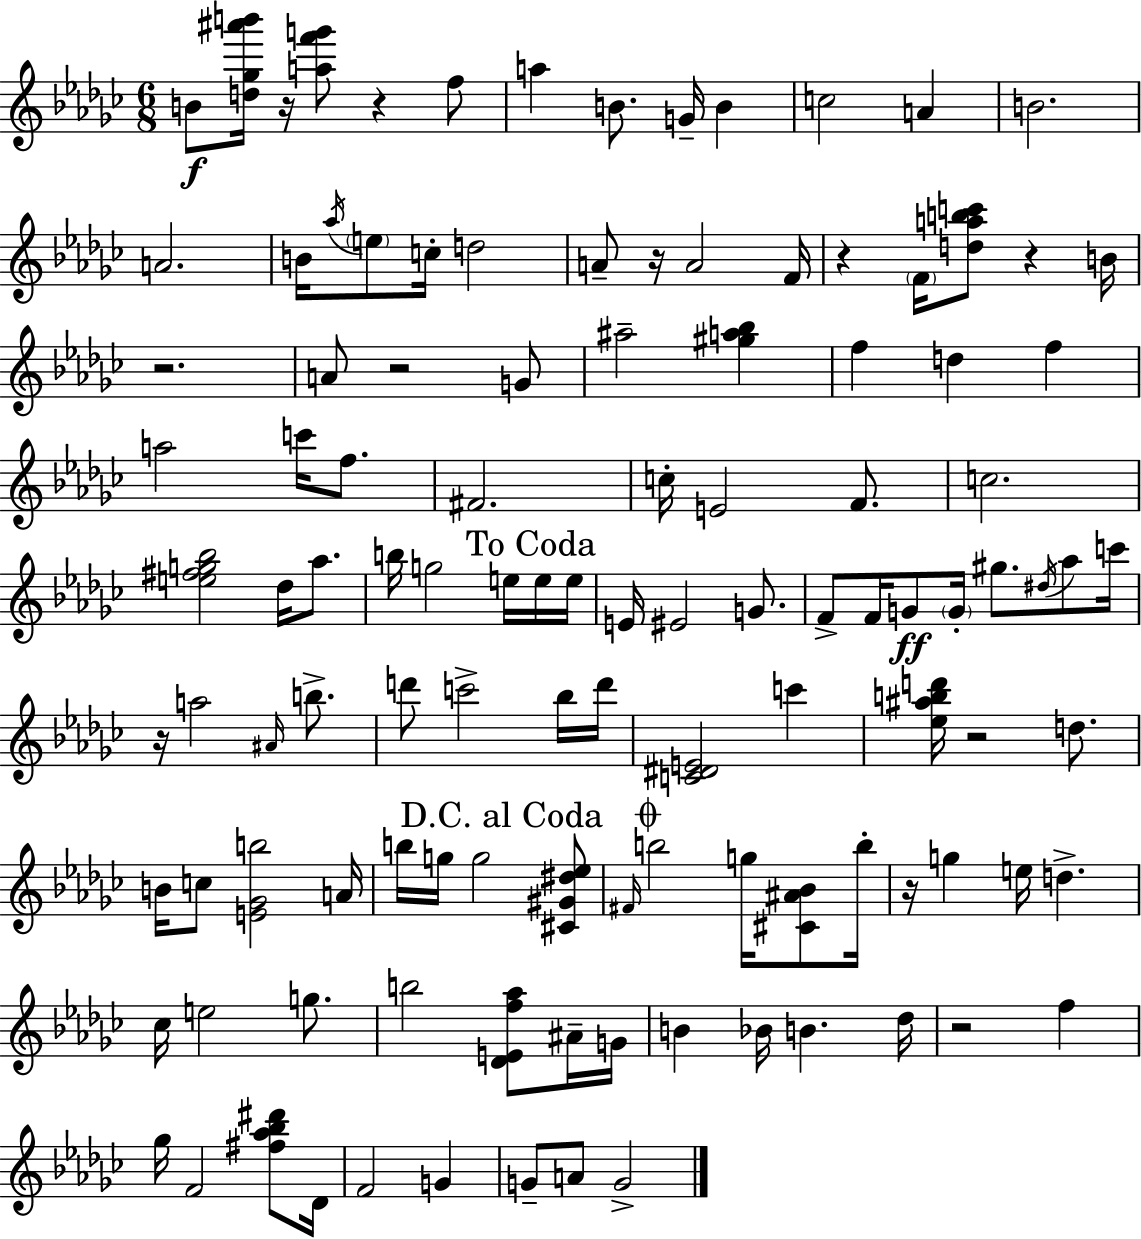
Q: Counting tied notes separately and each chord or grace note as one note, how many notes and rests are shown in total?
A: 116